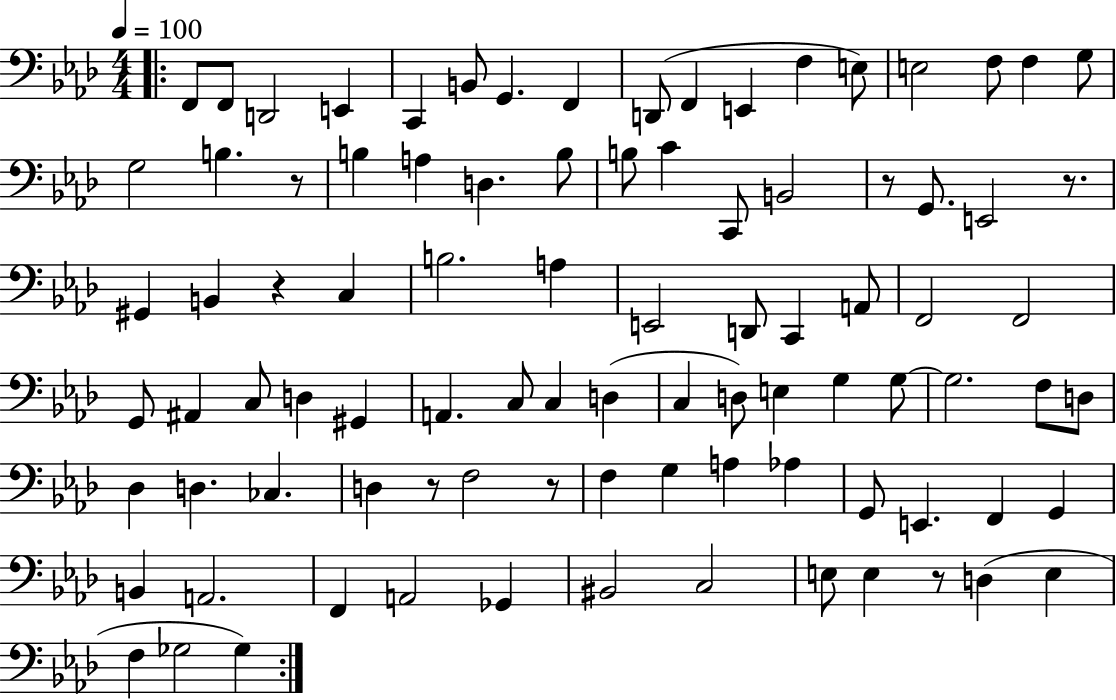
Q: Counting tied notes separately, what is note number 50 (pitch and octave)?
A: C3